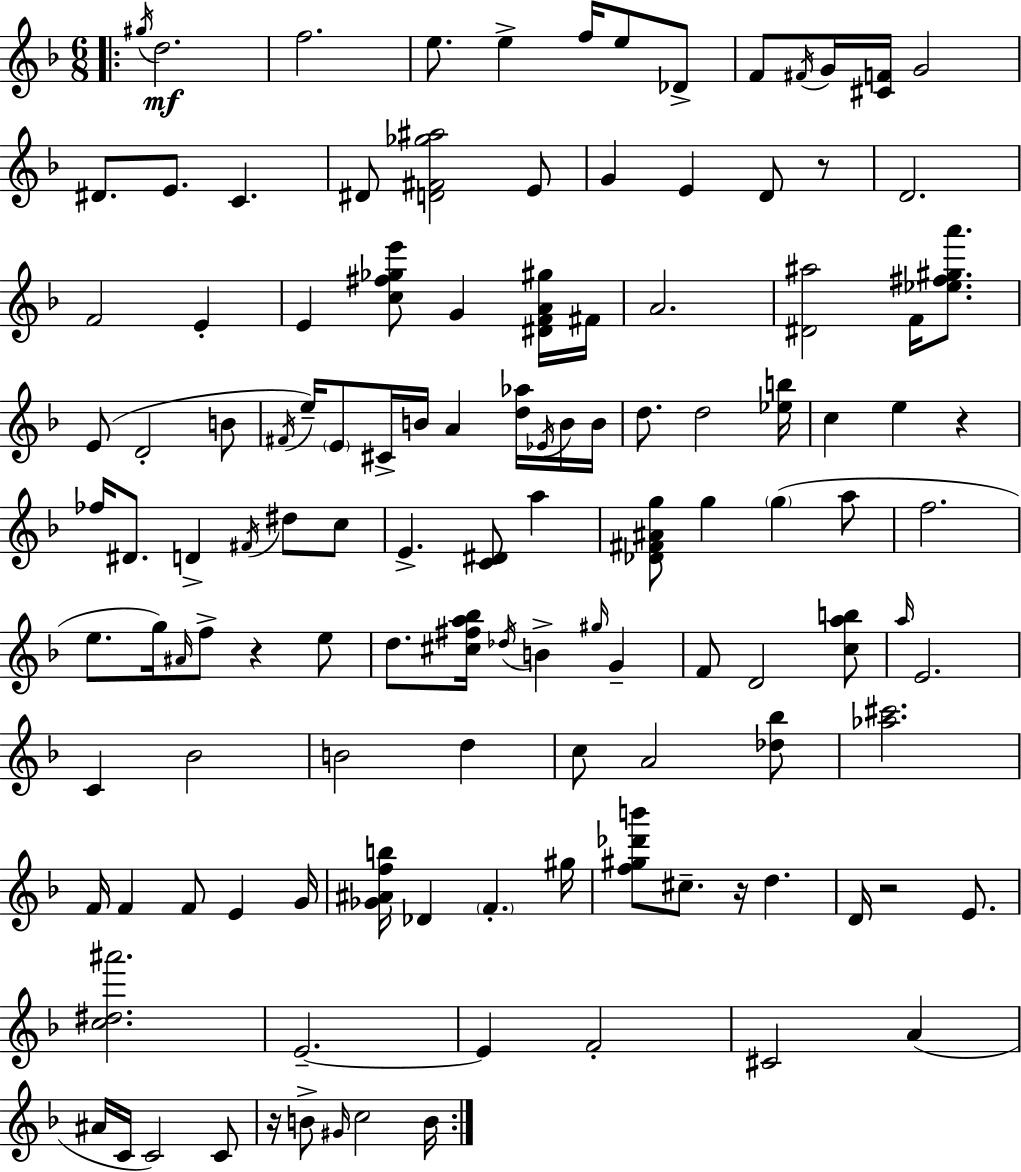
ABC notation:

X:1
T:
M:6/8
L:1/8
K:F
|: {/^g/2} !mf!d6 | f6 | e3/2 !accent!e2 f/2 e !accent!_D | F {/^F/2} G/2 [^C=F]/2 G4 |
^D3/2 E3/2 C3 | ^D [=D^F_g^a]4 E | G2 E2 D z | D6 |
F4 .E2 | E2 [c^f_ge'] =G2 [^D=FA^g]/2 ^F/2 | A6 | [^D^a]4 F/2 [_e^f^g=a']3/2 |
(E .D4 =B | {/^F/2} !tenuto!e/2) E !accent!^C/2 =B/2 A2 [d_a]/2 {/_E/2} =B/2 =B/2 | d3/2 d4 [_e=b]/2 | c2 e2 z2 |
_f/2 ^D3/2 !accent!=D2 {/^F/2} ^d c | !accent!E3 [C^D] a2 | [_D^F^Ag] g2 (g2 =a | f6 |
e3/2 g/2) {^A/2} !accent!f z2 e | d3/2 [^c^fab]/2 {/_d/2} !accent!=B2 {^g/2} !tenuto!=G2 | F D4 [ca=b] | {a/2} E6 |
C2 B4 | =B4 d2 | c A4 [_db] | [_a^c']6 |
F/2 F2 F E2 G/2 | [_G^Af=b]/2 _D2 .F3 ^g/2 | [f^g_d'=b'] !tenuto!^c3/2 z/2 =d3 | D/2 z4 E3/2 |
[c^d^a']6 | !tenuto!E6- | E2 .F4 | ^C4 (A2 |
^A/2 C/2 C4) C | z/2 !accent!=B {^G/2} c4 =B/2 :|